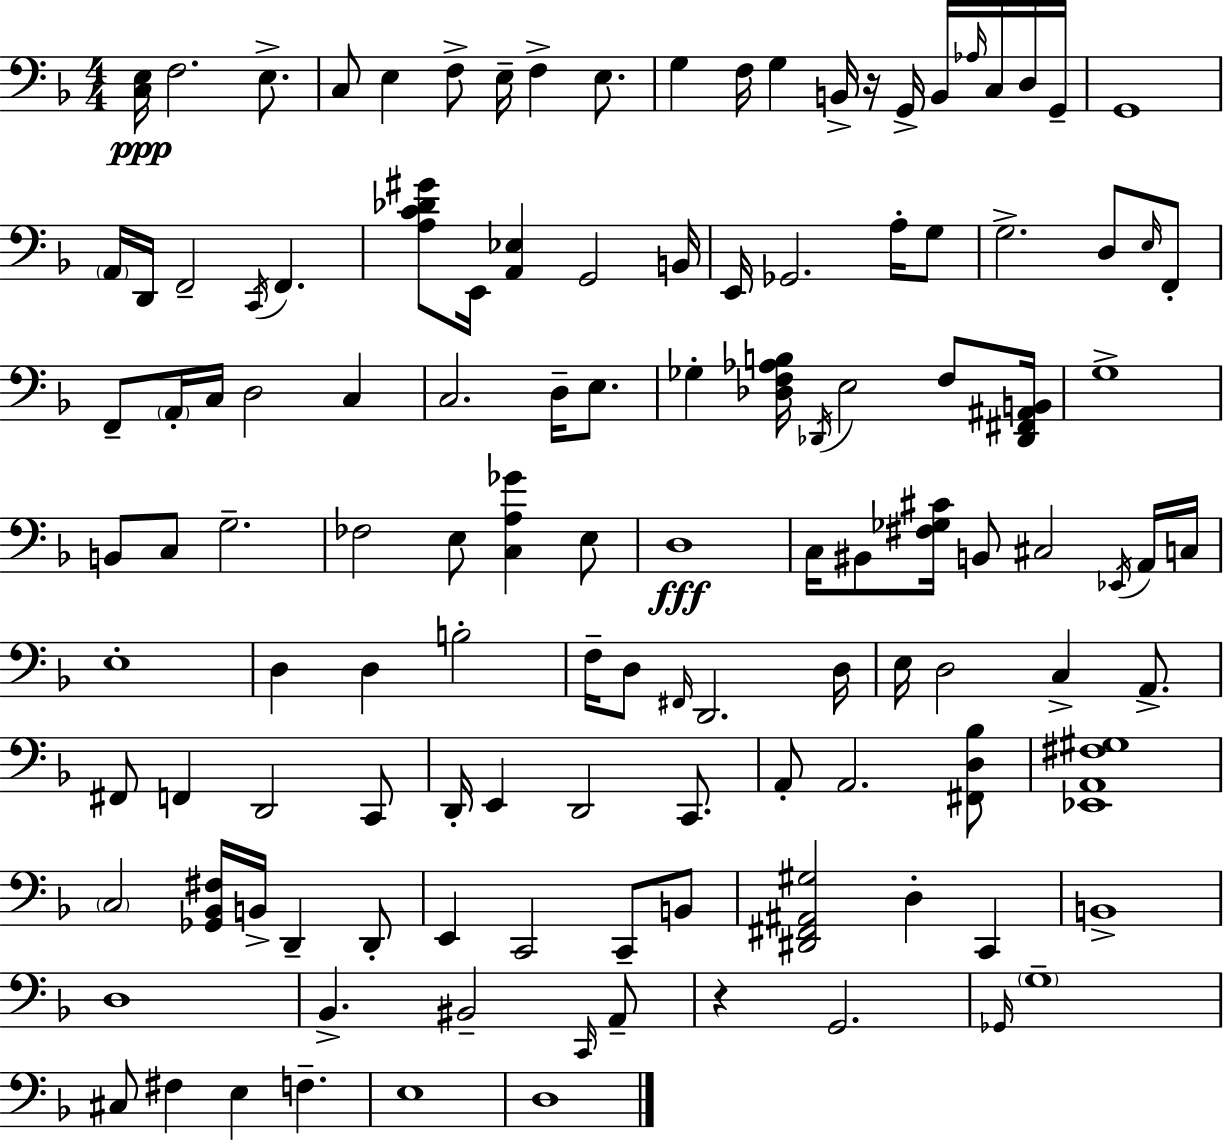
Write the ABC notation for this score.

X:1
T:
M:4/4
L:1/8
K:F clef=bass
!ppp![C,E,]/2 F,6 !accent!E,3/2 | C, E,2 !accent!F, !tenuto!E,/2 !accent!F,2 E,3/2 | G,2 F,/2 G,2 !accent!=B,,/2 z/2 !accent!G,,/2 =B,,/2 {_A,/2} C,/2 D,/2 !tenuto!G,,/2 | G,,8 |
A,,/2 D,,/2 !tenuto!F,,4 {/C,,/2} F,,3 | [A,C_D^G] E,,/2 [A,,_E,]2 =G,,4 =B,,/2 | E,,/2 _G,,6 .A,/2 =G, | !accent!G,6 D, {E,/2} .F,, |
!tenuto!F,, .A,,/2 C,/2 D,4 C,2 | C,6 !tenuto!D,/2 E,3/2 | ._G,2 [_D,F,_A,=B,]/2 {/_D,,/2} E,4 F, [_D,,^F,,^A,,=B,,]/2 | !accent!G,8 |
=B,, C, !tenuto!G,6 | _F,4 E, [C,A,_G]2 E, | !fff!D,8 | C,/2 ^B,, [^F,_G,^C]/2 =B,, ^C,4 {/_E,,/2} A,,/2 =C,/2 |
.E,8 | D,2 D,2 .=B,4 | !tenuto!F,/2 D, {^F,,/2} D,,6 D,/2 | E,/2 D,4 !accent!C,2 !accent!A,,3/2 |
^F,, =F,,2 D,,4 C,, | .D,,/2 E,,2 D,,4 C,,3/2 | .A,, A,,6 [^F,,D,B,] | [_E,,A,,^F,^G,]8 |
C,4 [_G,,B,,^F,]/2 !accent!=B,,/2 !tenuto!D,,2 .D,, | E,,2 C,,4 !tenuto!C,, =B,, | [^D,,^F,,^A,,^G,]4 .=D,2 C,,2 | !accent!=B,,8 |
D,8 | !accent!B,,3 !tenuto!^B,,4 {C,,/2} !tenuto!A,, | z2 G,,6 | {_G,,/2} !tenuto!=G,8 |
^C, ^F,2 E,2 !tenuto!=F,3 | E,8 | D,8 |]